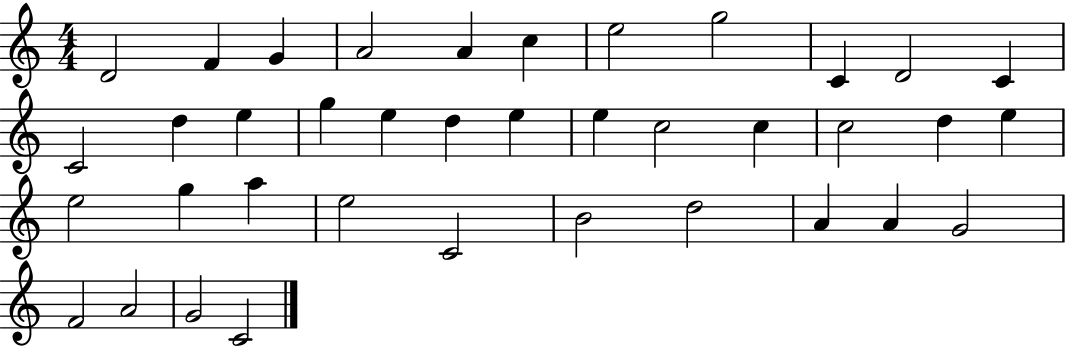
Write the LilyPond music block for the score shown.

{
  \clef treble
  \numericTimeSignature
  \time 4/4
  \key c \major
  d'2 f'4 g'4 | a'2 a'4 c''4 | e''2 g''2 | c'4 d'2 c'4 | \break c'2 d''4 e''4 | g''4 e''4 d''4 e''4 | e''4 c''2 c''4 | c''2 d''4 e''4 | \break e''2 g''4 a''4 | e''2 c'2 | b'2 d''2 | a'4 a'4 g'2 | \break f'2 a'2 | g'2 c'2 | \bar "|."
}